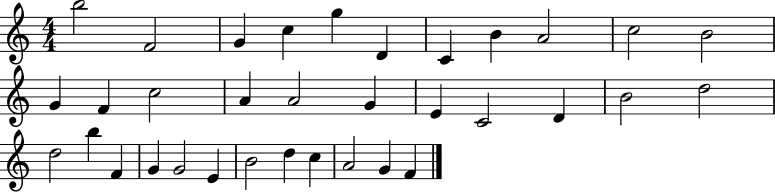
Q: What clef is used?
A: treble